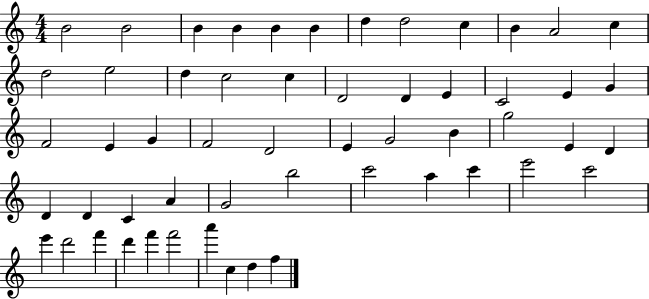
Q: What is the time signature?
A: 4/4